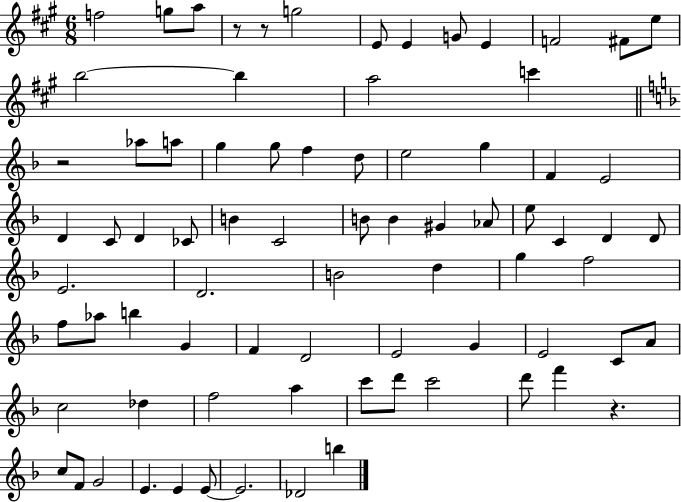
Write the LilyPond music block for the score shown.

{
  \clef treble
  \numericTimeSignature
  \time 6/8
  \key a \major
  f''2 g''8 a''8 | r8 r8 g''2 | e'8 e'4 g'8 e'4 | f'2 fis'8 e''8 | \break b''2~ b''4 | a''2 c'''4 | \bar "||" \break \key f \major r2 aes''8 a''8 | g''4 g''8 f''4 d''8 | e''2 g''4 | f'4 e'2 | \break d'4 c'8 d'4 ces'8 | b'4 c'2 | b'8 b'4 gis'4 aes'8 | e''8 c'4 d'4 d'8 | \break e'2. | d'2. | b'2 d''4 | g''4 f''2 | \break f''8 aes''8 b''4 g'4 | f'4 d'2 | e'2 g'4 | e'2 c'8 a'8 | \break c''2 des''4 | f''2 a''4 | c'''8 d'''8 c'''2 | d'''8 f'''4 r4. | \break c''8 f'8 g'2 | e'4. e'4 e'8~ | e'2. | des'2 b''4 | \break \bar "|."
}